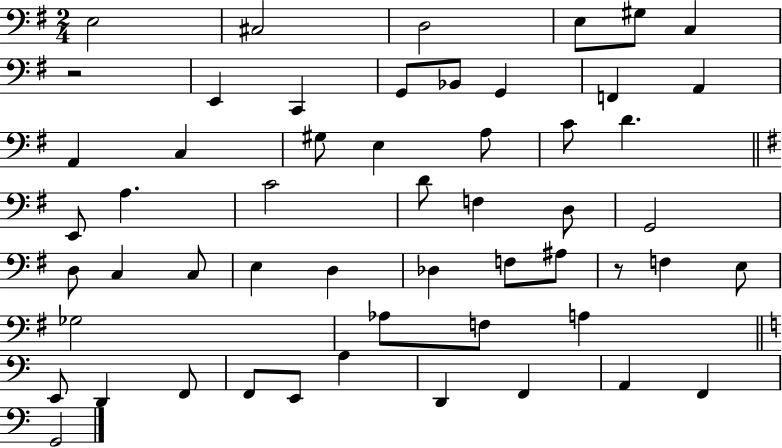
X:1
T:
M:2/4
L:1/8
K:G clef=bass
E,4 | ^C,4 | D,4 | E, ^G, C,2 |
z4 | E,,2 C,,2 | G,, _B,, G,,2 | =F,,2 A,,2 |
A,,2 C,2 | ^G, E,2 A, | C D3 ||
K:G clef=bass
E,, A,3 | C4 | D =F,2 D, | G,,4 |
D, C,2 C, | E,2 D,2 | _D,2 =F, ^A, | z =F,2 E, |
_G,4 | _A, =F, =A,2 ||
K:Am clef=bass
E,, D,,2 F,, | F,, E,, A,2 | D,,2 F,,2 | A,,2 F,,2 |
G,,4 |]